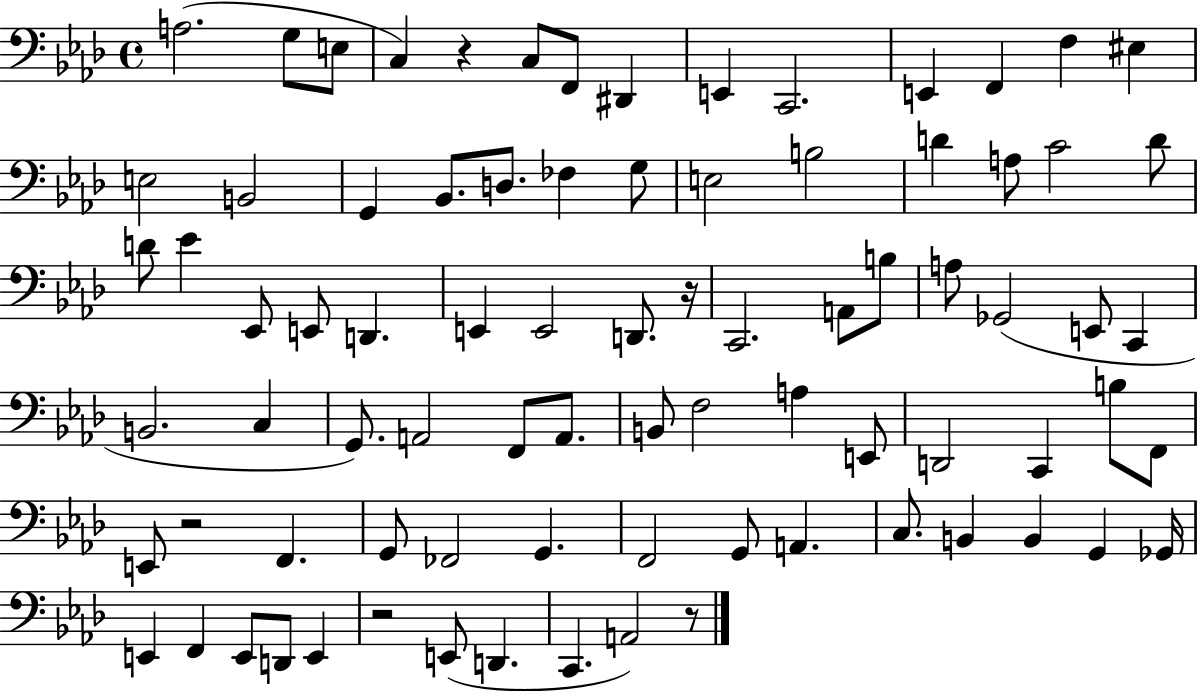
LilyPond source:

{
  \clef bass
  \time 4/4
  \defaultTimeSignature
  \key aes \major
  a2.( g8 e8 | c4) r4 c8 f,8 dis,4 | e,4 c,2. | e,4 f,4 f4 eis4 | \break e2 b,2 | g,4 bes,8. d8. fes4 g8 | e2 b2 | d'4 a8 c'2 d'8 | \break d'8 ees'4 ees,8 e,8 d,4. | e,4 e,2 d,8. r16 | c,2. a,8 b8 | a8 ges,2( e,8 c,4 | \break b,2. c4 | g,8.) a,2 f,8 a,8. | b,8 f2 a4 e,8 | d,2 c,4 b8 f,8 | \break e,8 r2 f,4. | g,8 fes,2 g,4. | f,2 g,8 a,4. | c8. b,4 b,4 g,4 ges,16 | \break e,4 f,4 e,8 d,8 e,4 | r2 e,8( d,4. | c,4. a,2) r8 | \bar "|."
}